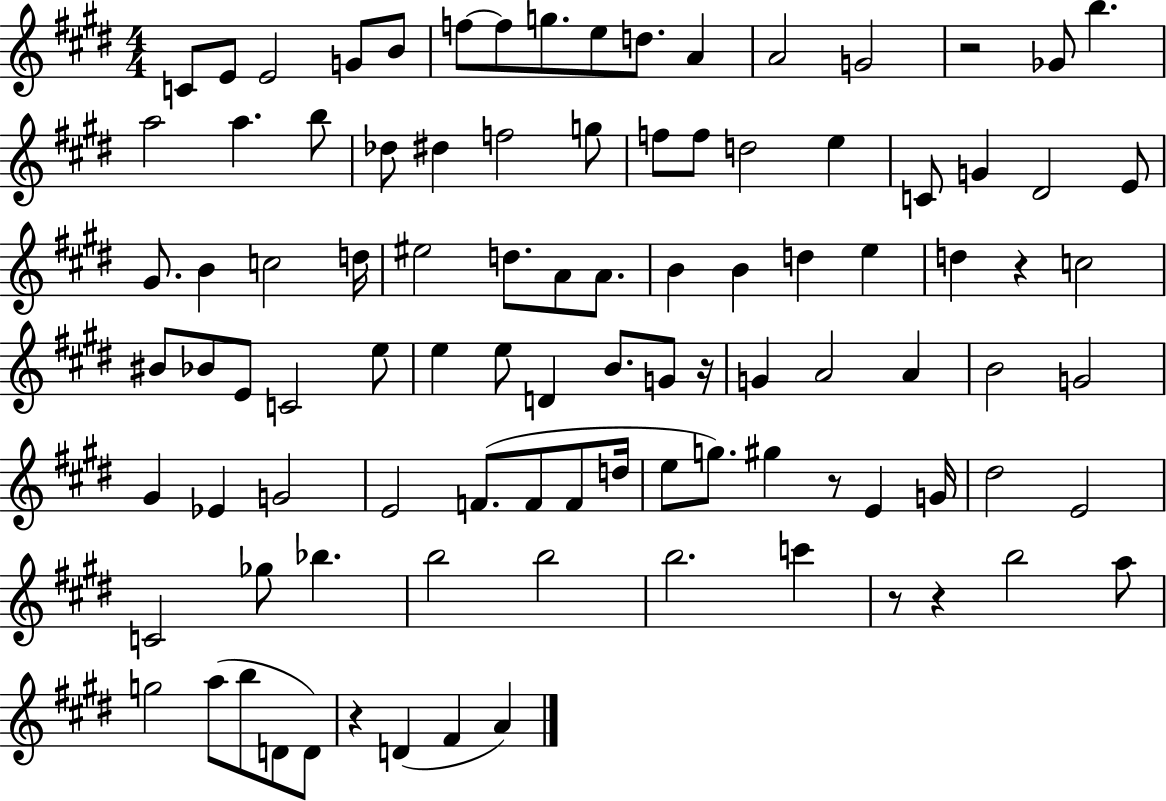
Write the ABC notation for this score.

X:1
T:
M:4/4
L:1/8
K:E
=C E E4 =G B | =f- =f =g3/2 e =d3/2 A2 | A4 =G4 | z4 _G b3 |
a4 a3 b | _d ^d2 =f4 =g | =f =f =d4 e2 | =C =G2 D4 E |
G3/2 B2 =c4 =d/2 | ^e4 =d3/2 A A3/2 | B2 B2 =d2 e2 | =d2 z2 =c4 |
^B _B E =C4 e | e2 e =D2 B3/2 =G z/2 | =G2 A4 A2 | B4 =G4 |
G2 _E2 =G4 | E4 (=F3/2 =F =F =d/2 | e =g3/2) ^g2 z E2 =G/2 | d4 E4 |
=C4 _g _b3 | b4 b4 | b6 =c'2 | z z2 b4 a |
=g4 (a b =D =D) | z2 (=D2 F2 A2) |]